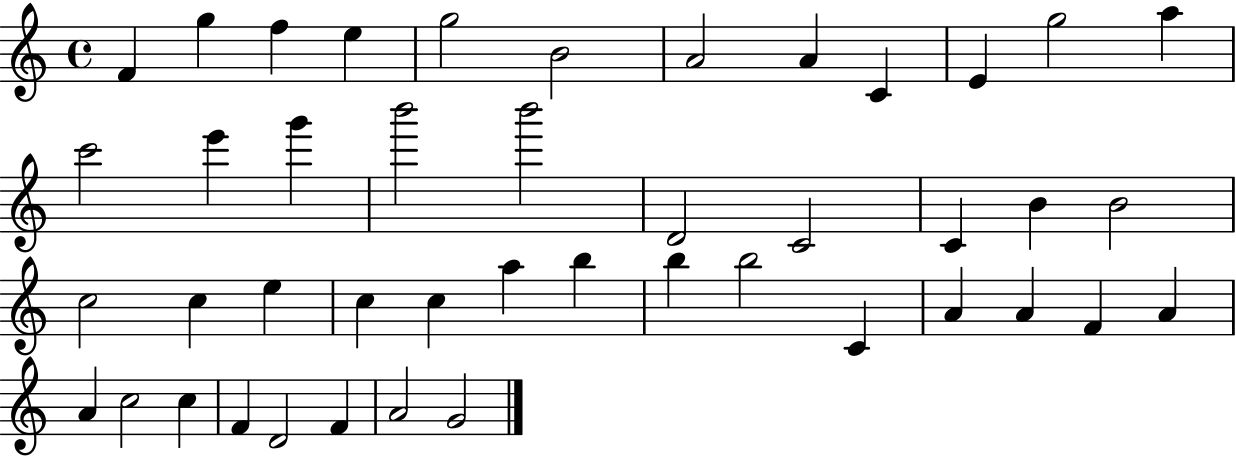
F4/q G5/q F5/q E5/q G5/h B4/h A4/h A4/q C4/q E4/q G5/h A5/q C6/h E6/q G6/q B6/h B6/h D4/h C4/h C4/q B4/q B4/h C5/h C5/q E5/q C5/q C5/q A5/q B5/q B5/q B5/h C4/q A4/q A4/q F4/q A4/q A4/q C5/h C5/q F4/q D4/h F4/q A4/h G4/h